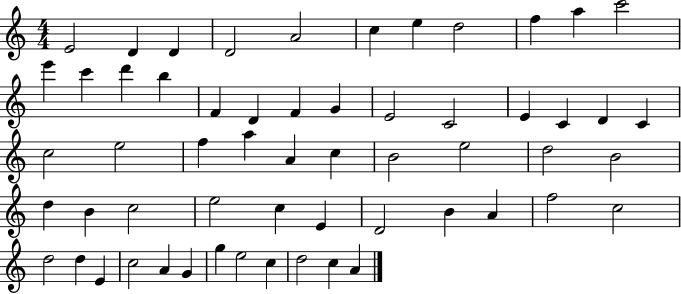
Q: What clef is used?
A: treble